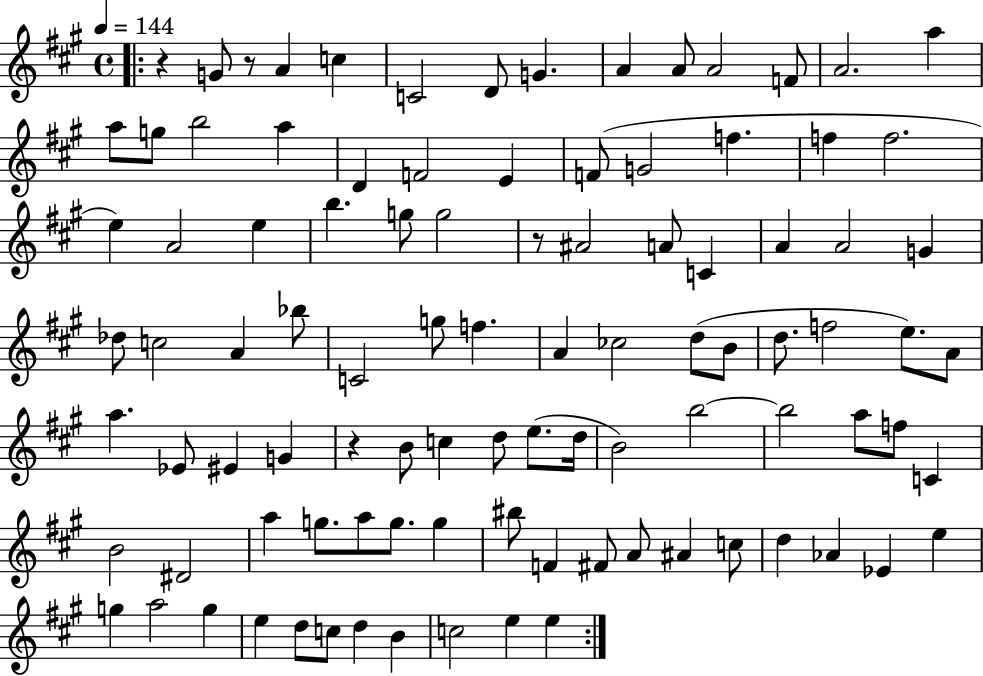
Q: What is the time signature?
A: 4/4